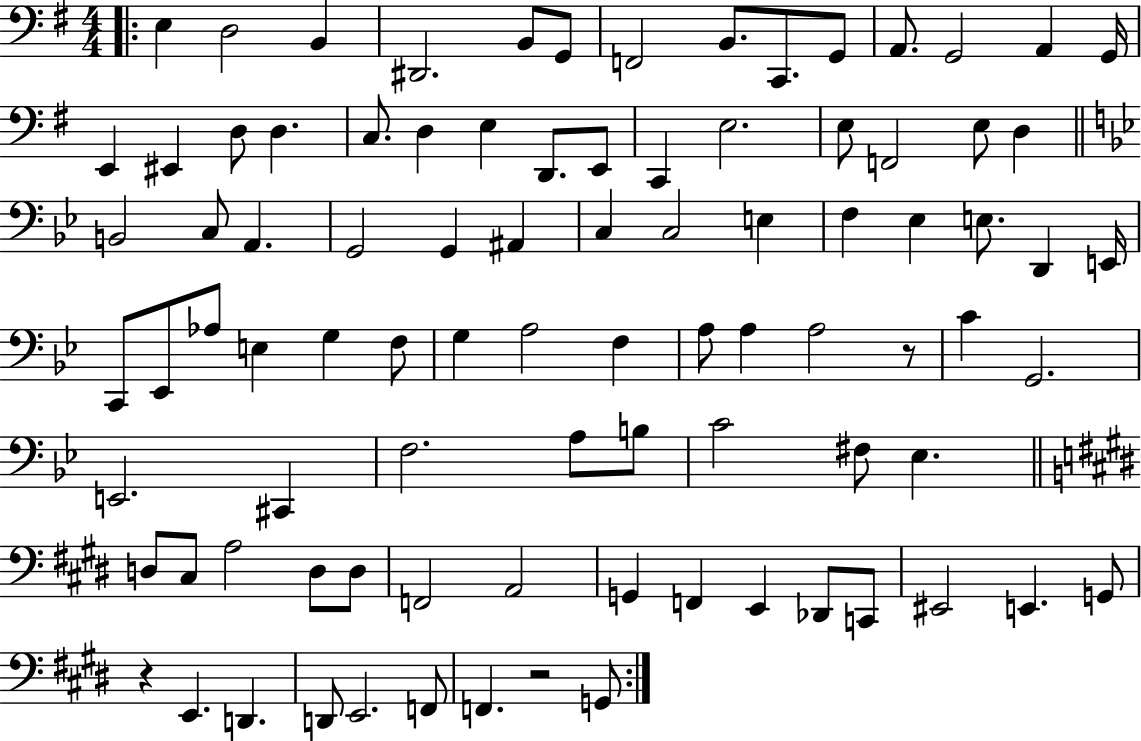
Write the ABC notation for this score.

X:1
T:
M:4/4
L:1/8
K:G clef=bass
|: E,2 D,4 B,,2 | ^D,,6 B,, G,, | =F,,4 B,,3/2 C,,3/2 G,, | A,,3/2 G,,4 A,,2 G,,/2 |
E,,2 ^E,,2 D, D,3 | C,3/2 D,2 E,2 D,,3/2 E,, | C,,2 E,6 | E, =F,,4 E, D,2 ||
K:Bb clef=bass
=B,,4 C, A,,3 | G,,4 G,,2 ^A,,2 | C,2 C,4 =E,2 | F,2 E,2 =E,3/2 D,,2 =E,,/2 |
C,, E,, _A, =E,2 G,2 F, | G,2 A,4 F,2 | A, A,2 A,4 z | C2 G,,6 |
=E,,6 ^C,,2 | F,6 A, =B, | C4 ^F, E,3 ||
K:E clef=bass
=D, C, A,4 =D, =D, | =F,,4 A,,4 | =G,,2 =F,,2 E,,2 _D,, =C,, | ^E,,4 =E,,3 =G,, |
z2 E,,3 =D,,3 | =D,, E,,6 =F,, | =F,,3 z4 =G,, :|